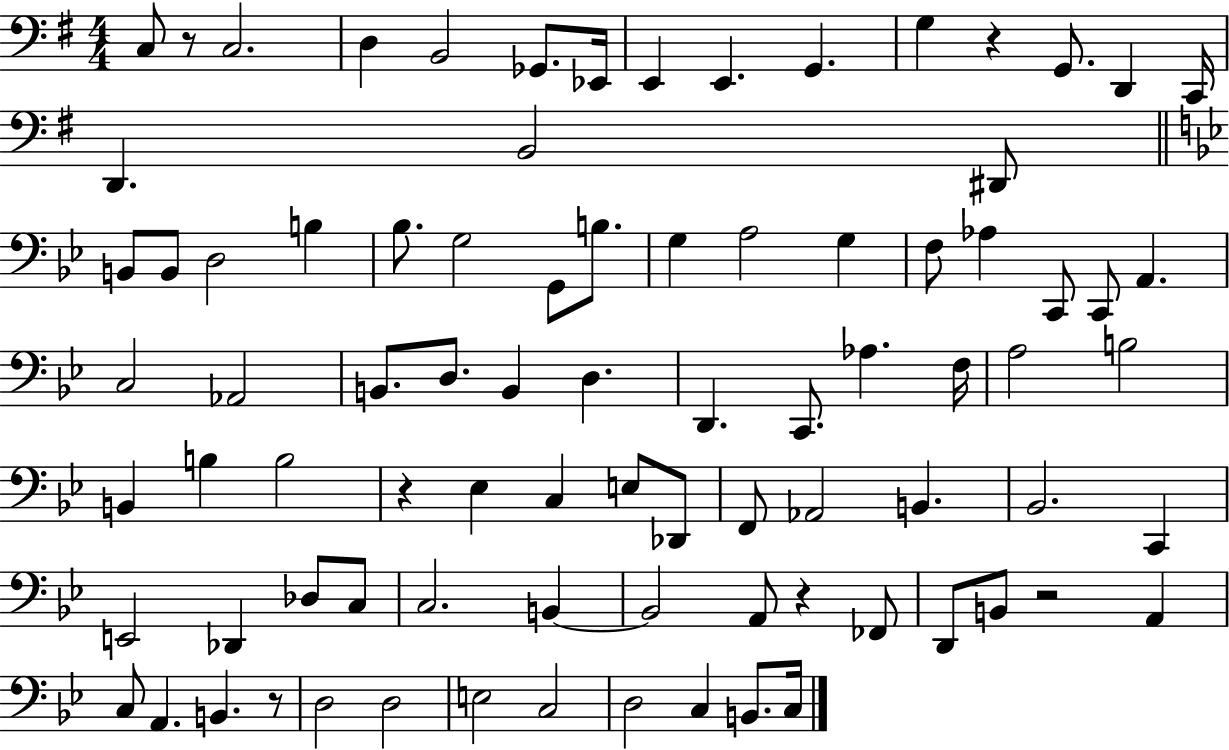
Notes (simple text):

C3/e R/e C3/h. D3/q B2/h Gb2/e. Eb2/s E2/q E2/q. G2/q. G3/q R/q G2/e. D2/q C2/s D2/q. B2/h D#2/e B2/e B2/e D3/h B3/q Bb3/e. G3/h G2/e B3/e. G3/q A3/h G3/q F3/e Ab3/q C2/e C2/e A2/q. C3/h Ab2/h B2/e. D3/e. B2/q D3/q. D2/q. C2/e. Ab3/q. F3/s A3/h B3/h B2/q B3/q B3/h R/q Eb3/q C3/q E3/e Db2/e F2/e Ab2/h B2/q. Bb2/h. C2/q E2/h Db2/q Db3/e C3/e C3/h. B2/q B2/h A2/e R/q Fb2/e D2/e B2/e R/h A2/q C3/e A2/q. B2/q. R/e D3/h D3/h E3/h C3/h D3/h C3/q B2/e. C3/s